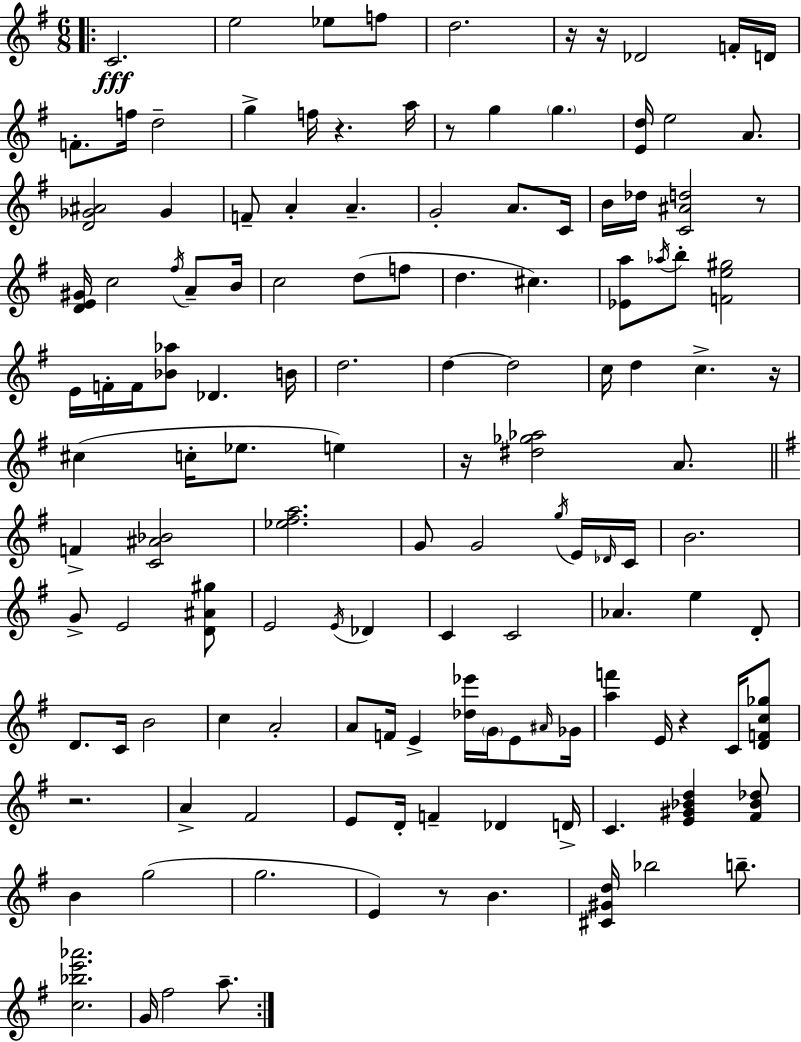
C4/h. E5/h Eb5/e F5/e D5/h. R/s R/s Db4/h F4/s D4/s F4/e. F5/s D5/h G5/q F5/s R/q. A5/s R/e G5/q G5/q. [E4,D5]/s E5/h A4/e. [D4,Gb4,A#4]/h Gb4/q F4/e A4/q A4/q. G4/h A4/e. C4/s B4/s Db5/s [C4,A#4,D5]/h R/e [D4,E4,G#4]/s C5/h {F#5/s} A4/e B4/s C5/h D5/e F5/e D5/q. C#5/q. [Eb4,A5]/e {Ab5/s} B5/e [F4,E5,G#5]/h E4/s F4/s F4/s [Bb4,Ab5]/e Db4/q. B4/s D5/h. D5/q D5/h C5/s D5/q C5/q. R/s C#5/q C5/s Eb5/e. E5/q R/s [D#5,Gb5,Ab5]/h A4/e. F4/q [C4,A#4,Bb4]/h [Eb5,F#5,A5]/h. G4/e G4/h {G5/s} E4/s {Db4/s} C4/s B4/h. G4/e E4/h [D4,A#4,G#5]/e E4/h {E4/s} Db4/q C4/q C4/h Ab4/q. E5/q D4/e D4/e. C4/s B4/h C5/q A4/h A4/e F4/s E4/q [Db5,Eb6]/s G4/s E4/e {A#4/s} Gb4/s [A5,F6]/q E4/s R/q C4/s [D4,F4,C5,Gb5]/e R/h. A4/q F#4/h E4/e D4/s F4/q Db4/q D4/s C4/q. [E4,G#4,Bb4,D5]/q [F#4,Bb4,Db5]/e B4/q G5/h G5/h. E4/q R/e B4/q. [C#4,G#4,D5]/s Bb5/h B5/e. [C5,Bb5,E6,Ab6]/h. G4/s F#5/h A5/e.